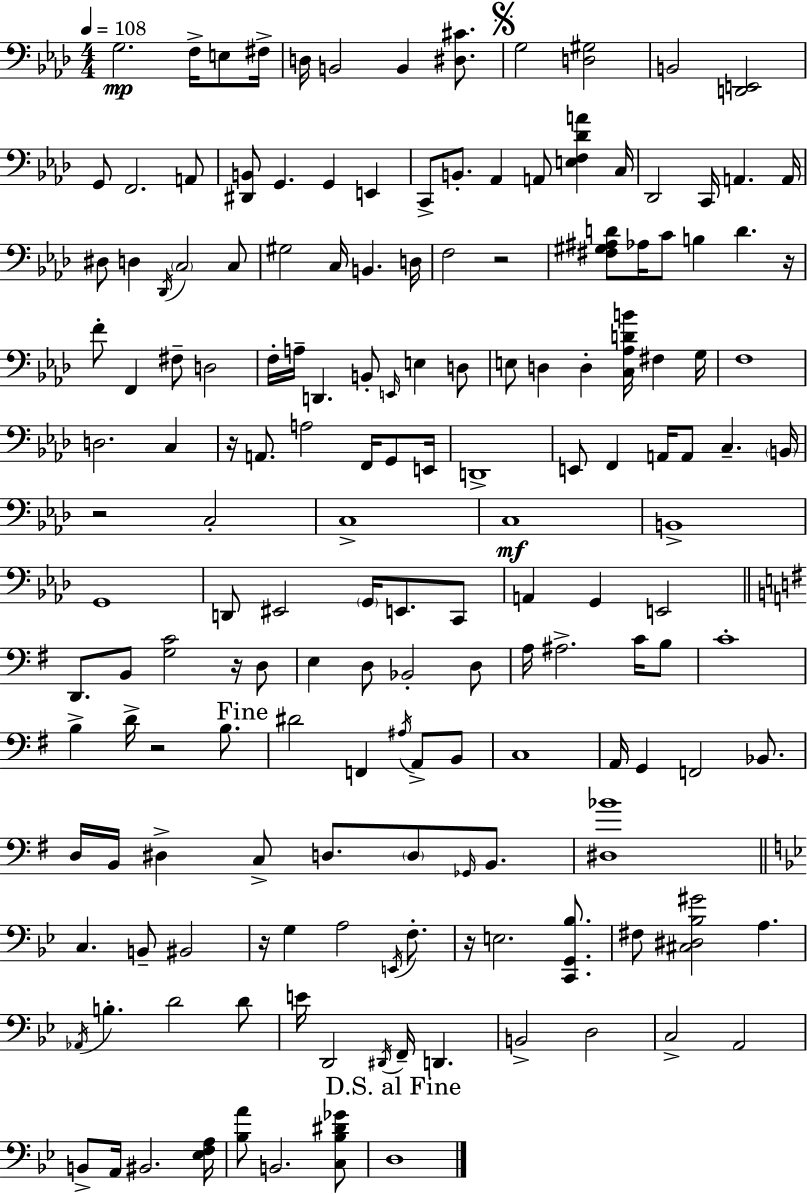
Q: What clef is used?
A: bass